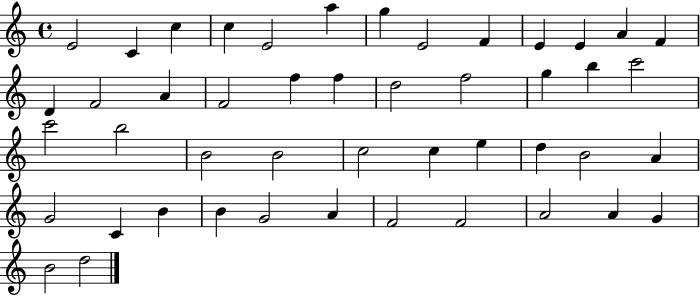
X:1
T:
M:C
L:1/8
K:C
E4 C2 c2 | c2 E4 a2 | g2 E4 F2 | E2 E2 A2 F2 |
D2 F4 A2 | F4 f2 f2 | d4 f4 | g2 b2 c'4 |
c'4 b4 | B4 B4 | c4 c2 e2 | d2 B4 A2 |
G4 C2 B2 | B2 G4 A2 | F4 F4 | A4 A2 G2 |
B4 d4 |]